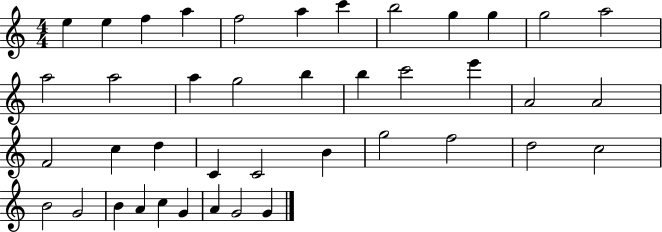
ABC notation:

X:1
T:
M:4/4
L:1/8
K:C
e2 e2 f2 a2 | f4 a2 c'2 | b4 g2 g2 | g4 a4 |
a4 a4 | a2 g4 b2 | b2 c'4 e'2 | A4 A4 |
F4 c2 d2 | C2 C4 B2 | g4 f4 | d4 c4 |
B4 G4 | B2 A2 c2 G2 | A2 G4 G2 |]